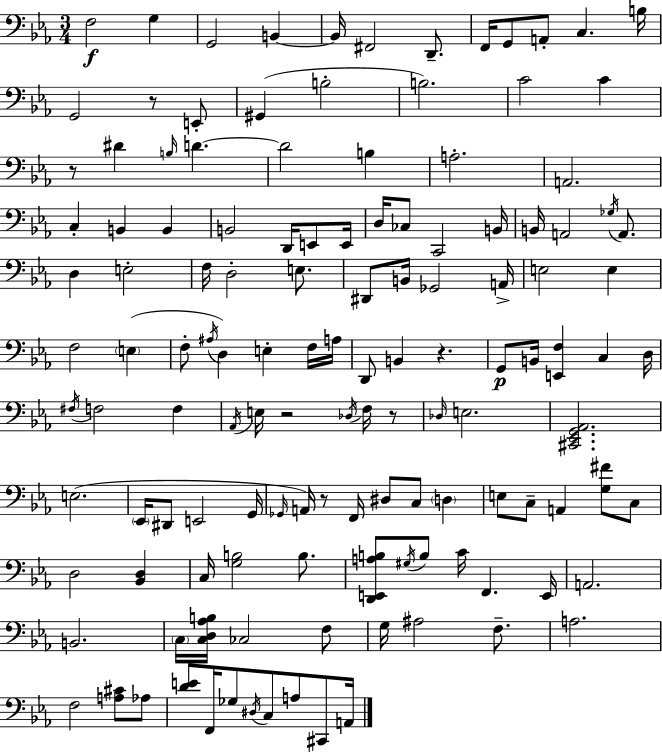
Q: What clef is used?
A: bass